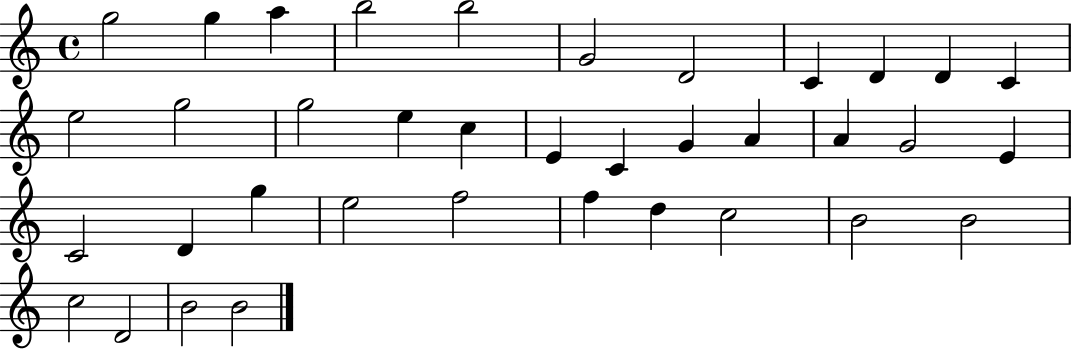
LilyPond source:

{
  \clef treble
  \time 4/4
  \defaultTimeSignature
  \key c \major
  g''2 g''4 a''4 | b''2 b''2 | g'2 d'2 | c'4 d'4 d'4 c'4 | \break e''2 g''2 | g''2 e''4 c''4 | e'4 c'4 g'4 a'4 | a'4 g'2 e'4 | \break c'2 d'4 g''4 | e''2 f''2 | f''4 d''4 c''2 | b'2 b'2 | \break c''2 d'2 | b'2 b'2 | \bar "|."
}